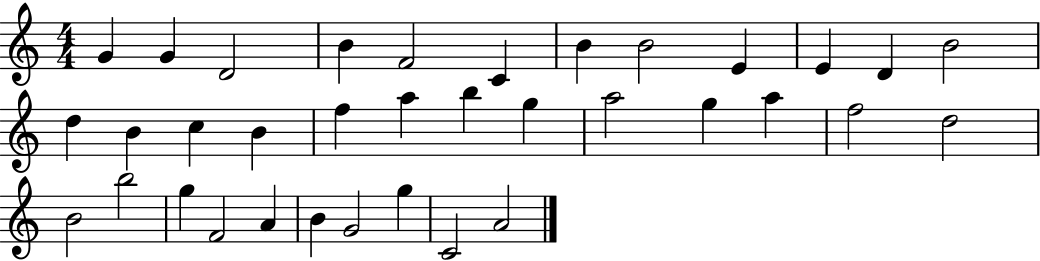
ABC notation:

X:1
T:
M:4/4
L:1/8
K:C
G2 G2 D4 | B2 F4 C2 | B2 B4 E2 | E2 D2 B4 |
d2 B2 c2 B2 | f2 a2 b2 g2 | a4 g2 a2 | f4 d4 |
B4 b4 | g2 F4 A2 | B2 G4 g2 | C4 A4 |]